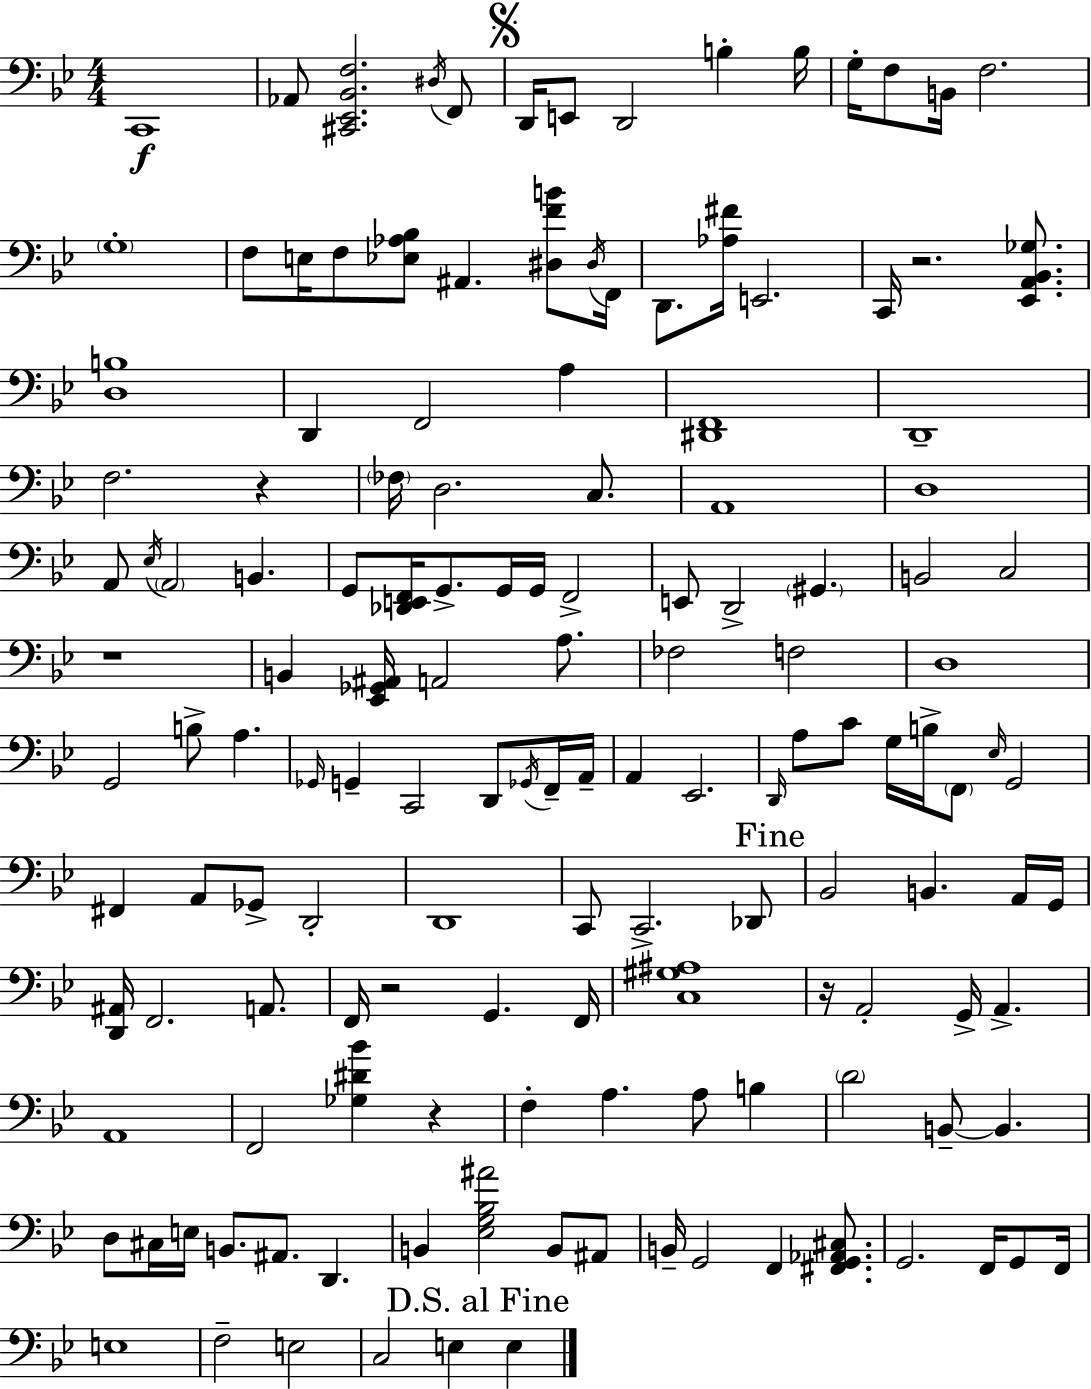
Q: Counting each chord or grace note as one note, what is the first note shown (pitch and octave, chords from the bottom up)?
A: C2